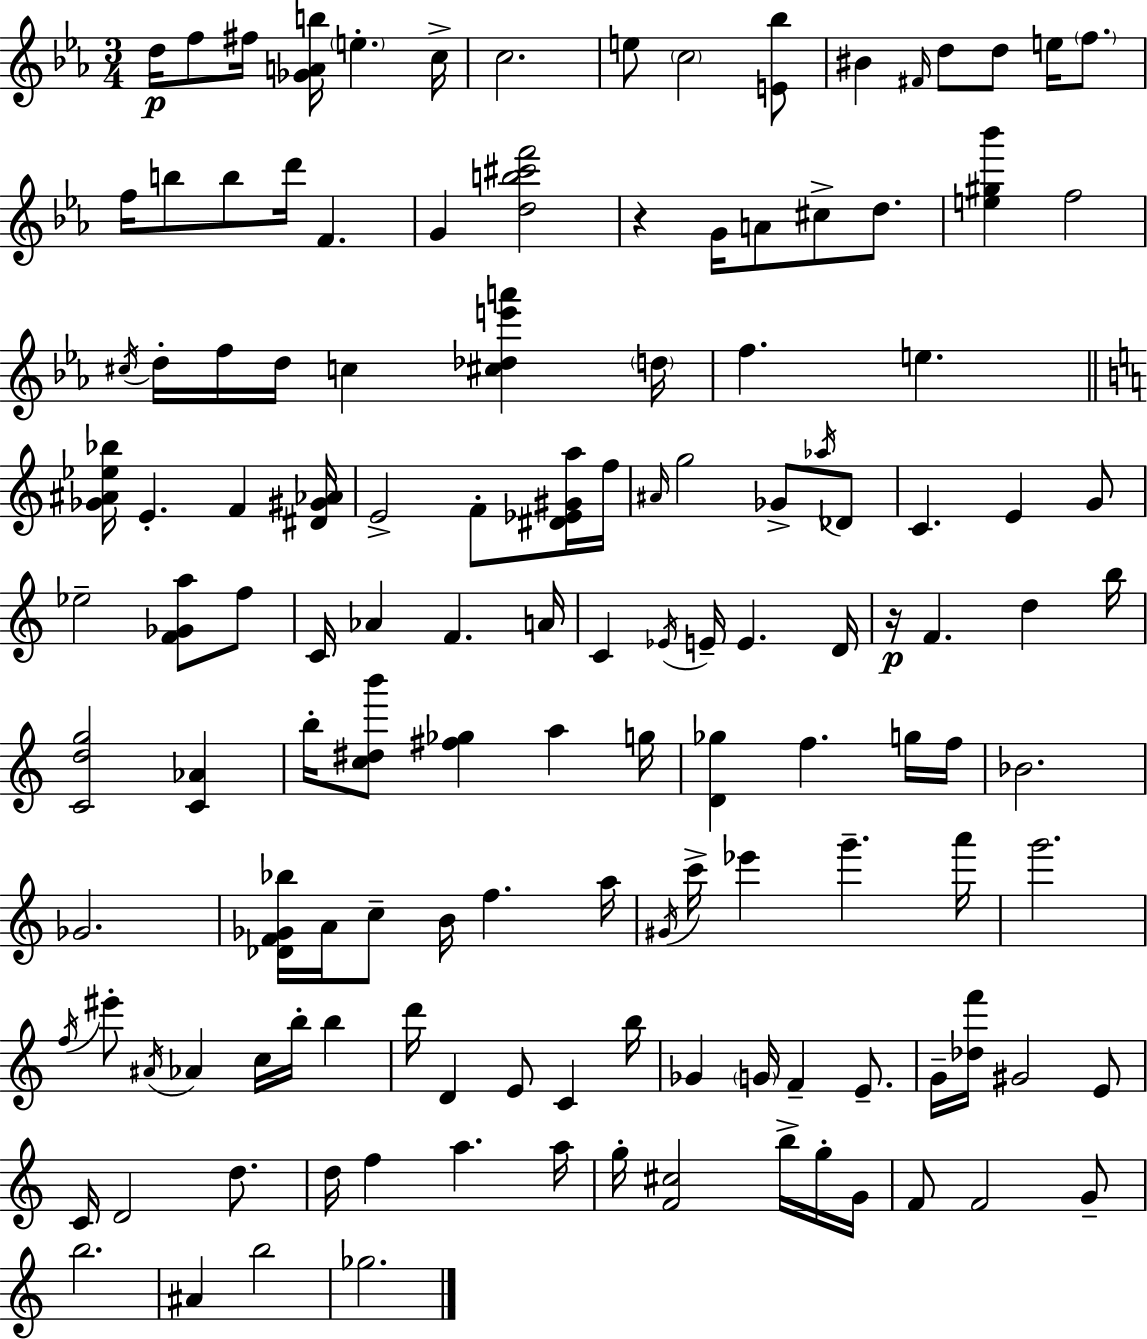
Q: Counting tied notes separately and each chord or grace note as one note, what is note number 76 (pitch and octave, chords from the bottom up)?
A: G5